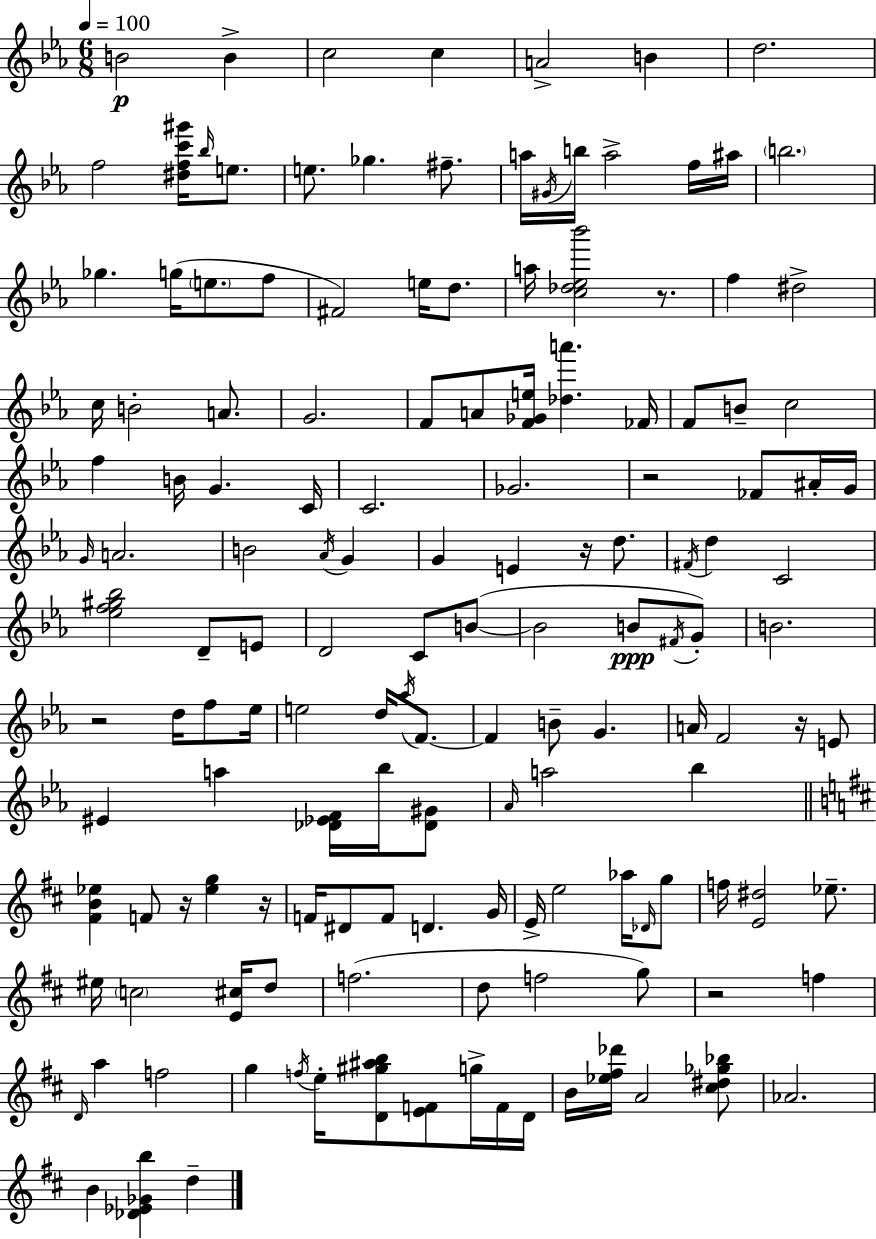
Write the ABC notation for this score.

X:1
T:
M:6/8
L:1/8
Q:1/4=100
K:Cm
!p!=B4 !accent!=B2 | c4 c2 | !accent!=A4 =B2 | d6 |
f4 [^dfc'^g']/2 {b/2} =e3/2 | =e3/2 _g3 !tenuto!^f3/2 | =a/2 {/^G/2} =b/2 !accent!=a4 f/2 ^a/2 | =b6 |
_g3 (=g/2 =e3/2 f | ^F4) =e/2 d3/2 | =a/2 [c_deb']4 z3/2 | f2 !accent!^d4 |
c/2 .=B4 =A3/2 | G6 | F =A [F_G=e]/2 [_d=a']3 _F/2 | F !tenuto!=B c4 |
f2 =B/2 G3 C/2 | C6 | _G6 | z4 _F .^A/2 G/2 |
{G/2} =A6 | =B4 {/A/2} G2 | G2 =E2 z/2 d3/2 | {/^F/2} d2 C4 |
[ef^gb]4 !tenuto!D =E | D4 C (=B- | =B4 !ppp!=B {/^F/2} .G) | =B6 |
z4 d/2 f e/2 | =e4 d/2 {/a/2} F3/2- | F2 !tenuto!=B G3 | =A/2 F4 z/2 =E |
^E2 =a2 [_D_EF]/2 b/2 [_D^G] | {A/2} =a4 b2 ||
K:D
[FB_e]2 =F z/2 [_eg]2 z/2 | =F/2 ^D =F =D3 G/2 | !accent!E/2 e4 _a/2 {_D/2} g | =f/2 [E^d]4 !tenuto!_e3/2 |
^e/2 =c4 [=E^c]/2 d | (=f6 | d =f4 g) | z4 =f2 |
{D/2} a2 =f4 | g2 {/=f/2} .e/2 [D^g^ab] [E=F] !accent!=g/2 =F/2 D/2 | B/2 [_ef_d']/2 A4 [c^d_g_b] | _A6 |
B2 [_D_E_Gb]2 !tenuto!=d2 |]